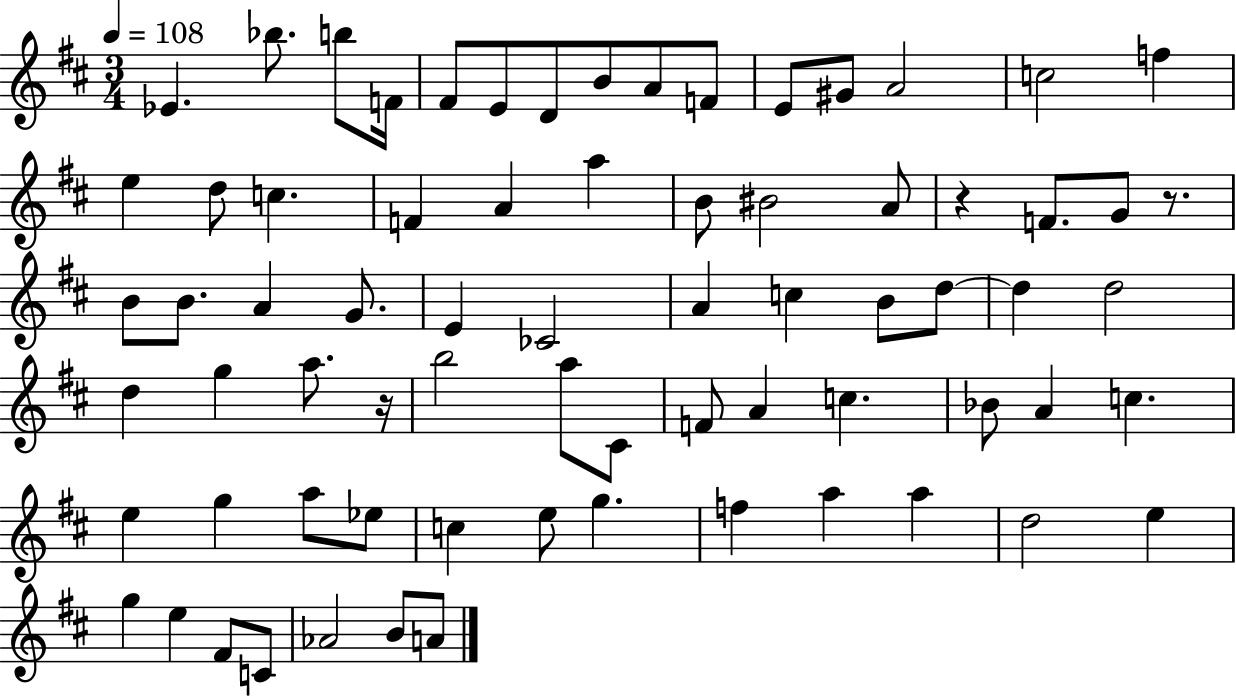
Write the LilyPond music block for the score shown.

{
  \clef treble
  \numericTimeSignature
  \time 3/4
  \key d \major
  \tempo 4 = 108
  ees'4. bes''8. b''8 f'16 | fis'8 e'8 d'8 b'8 a'8 f'8 | e'8 gis'8 a'2 | c''2 f''4 | \break e''4 d''8 c''4. | f'4 a'4 a''4 | b'8 bis'2 a'8 | r4 f'8. g'8 r8. | \break b'8 b'8. a'4 g'8. | e'4 ces'2 | a'4 c''4 b'8 d''8~ | d''4 d''2 | \break d''4 g''4 a''8. r16 | b''2 a''8 cis'8 | f'8 a'4 c''4. | bes'8 a'4 c''4. | \break e''4 g''4 a''8 ees''8 | c''4 e''8 g''4. | f''4 a''4 a''4 | d''2 e''4 | \break g''4 e''4 fis'8 c'8 | aes'2 b'8 a'8 | \bar "|."
}